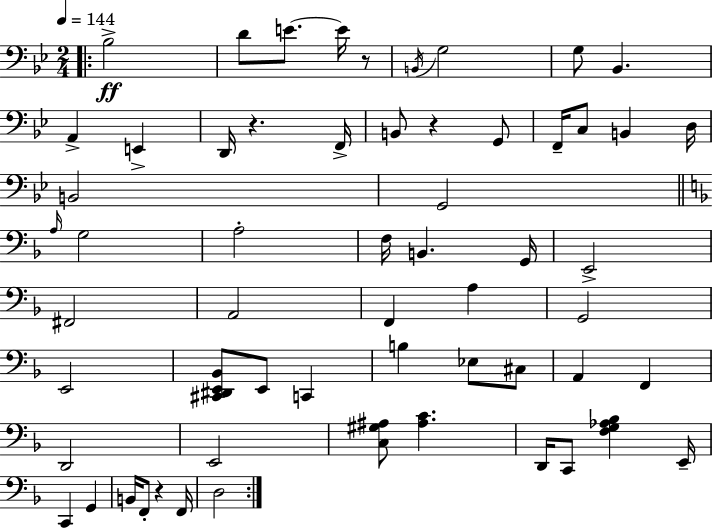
{
  \clef bass
  \numericTimeSignature
  \time 2/4
  \key g \minor
  \tempo 4 = 144
  \repeat volta 2 { \bar ".|:" bes2->\ff | d'8 e'8.~ e'16 r8 | \acciaccatura { b,16 } g2 | g8 bes,4. | \break a,4-> e,4-> | d,16 r4. f,16-> | b,8 r4 g,8 | f,16-- c8 b,4 d16 | \break b,2 | g,2 | \bar "||" \break \key d \minor \grace { a16 } g2 | a2-. | f16 b,4. g,16 | e,2-> | \break fis,2 | a,2 | f,4 a4 | g,2 | \break e,2 | <cis, dis, e, bes,>8 e,8 c,4 | b4 ees8 cis8 | a,4 f,4 | \break d,2 | e,2 | <c gis ais>8 <ais c'>4. | d,16 c,8 <f g aes bes>4 e,16-- | \break c,4 g,4 | b,16 f,8-. r4 f,16 | d2 | }
}